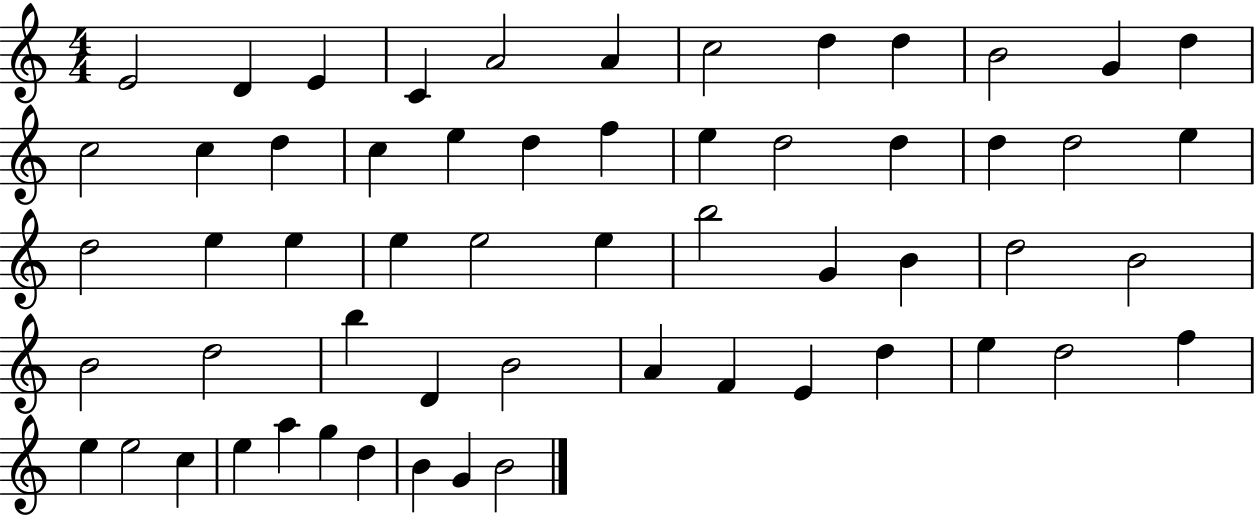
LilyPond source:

{
  \clef treble
  \numericTimeSignature
  \time 4/4
  \key c \major
  e'2 d'4 e'4 | c'4 a'2 a'4 | c''2 d''4 d''4 | b'2 g'4 d''4 | \break c''2 c''4 d''4 | c''4 e''4 d''4 f''4 | e''4 d''2 d''4 | d''4 d''2 e''4 | \break d''2 e''4 e''4 | e''4 e''2 e''4 | b''2 g'4 b'4 | d''2 b'2 | \break b'2 d''2 | b''4 d'4 b'2 | a'4 f'4 e'4 d''4 | e''4 d''2 f''4 | \break e''4 e''2 c''4 | e''4 a''4 g''4 d''4 | b'4 g'4 b'2 | \bar "|."
}